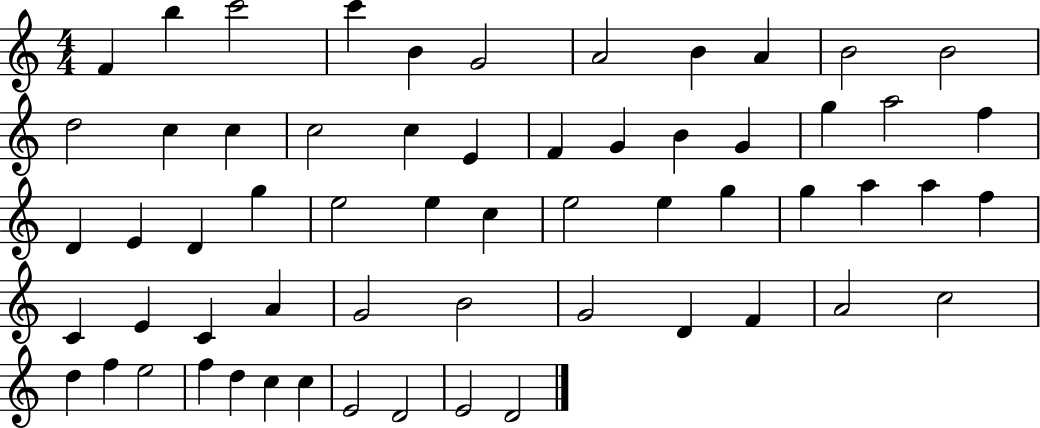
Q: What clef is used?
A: treble